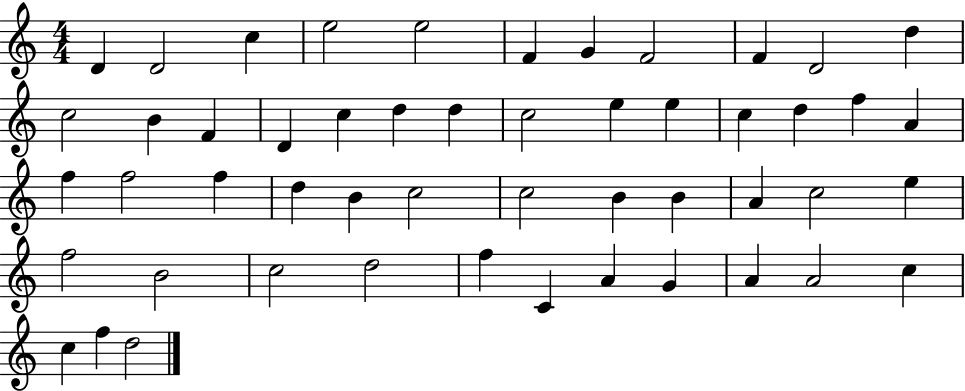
X:1
T:
M:4/4
L:1/8
K:C
D2 D4 c2 | e4 e4 | F2 G2 F4 | F2 D4 d2 |
c4 B2 F2 | D2 c2 d2 d2 | c4 e2 e2 | c2 d2 f2 A2 |
f2 f4 f2 | d2 B2 c4 | c4 B2 B2 | A2 c4 e2 |
f4 B4 | c4 d4 | f2 C2 A2 G2 | A2 A4 c2 |
c2 f2 d4 |]